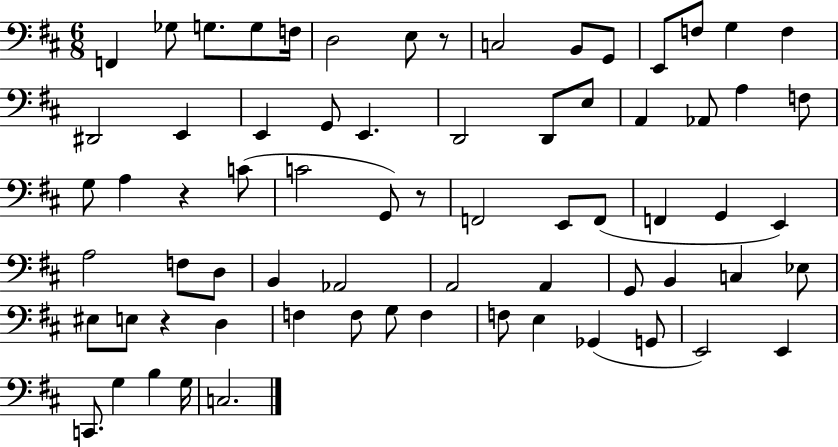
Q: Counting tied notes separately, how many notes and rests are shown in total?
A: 70